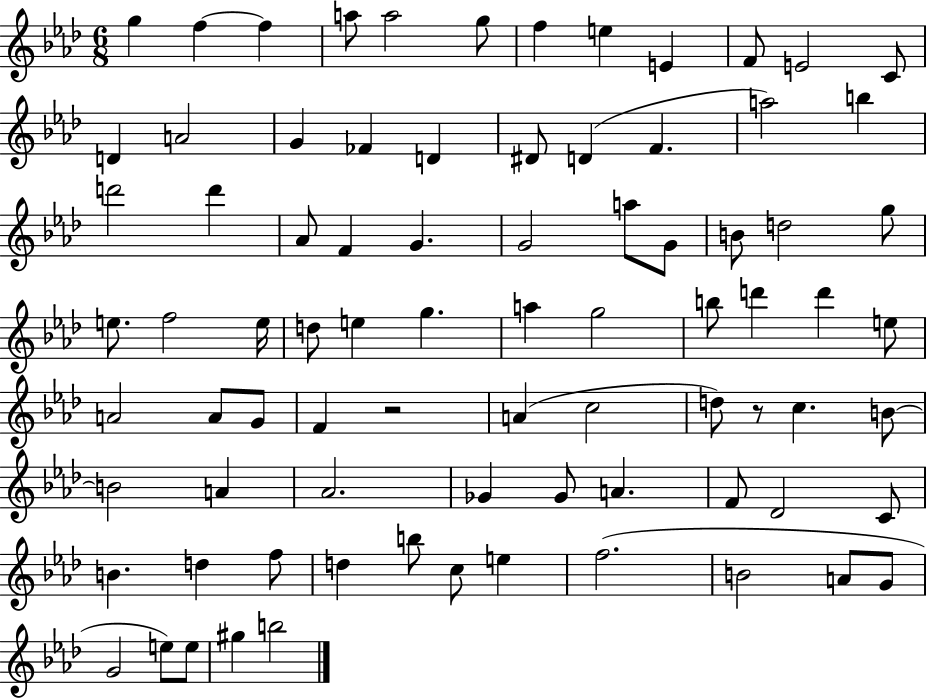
G5/q F5/q F5/q A5/e A5/h G5/e F5/q E5/q E4/q F4/e E4/h C4/e D4/q A4/h G4/q Fb4/q D4/q D#4/e D4/q F4/q. A5/h B5/q D6/h D6/q Ab4/e F4/q G4/q. G4/h A5/e G4/e B4/e D5/h G5/e E5/e. F5/h E5/s D5/e E5/q G5/q. A5/q G5/h B5/e D6/q D6/q E5/e A4/h A4/e G4/e F4/q R/h A4/q C5/h D5/e R/e C5/q. B4/e B4/h A4/q Ab4/h. Gb4/q Gb4/e A4/q. F4/e Db4/h C4/e B4/q. D5/q F5/e D5/q B5/e C5/e E5/q F5/h. B4/h A4/e G4/e G4/h E5/e E5/e G#5/q B5/h